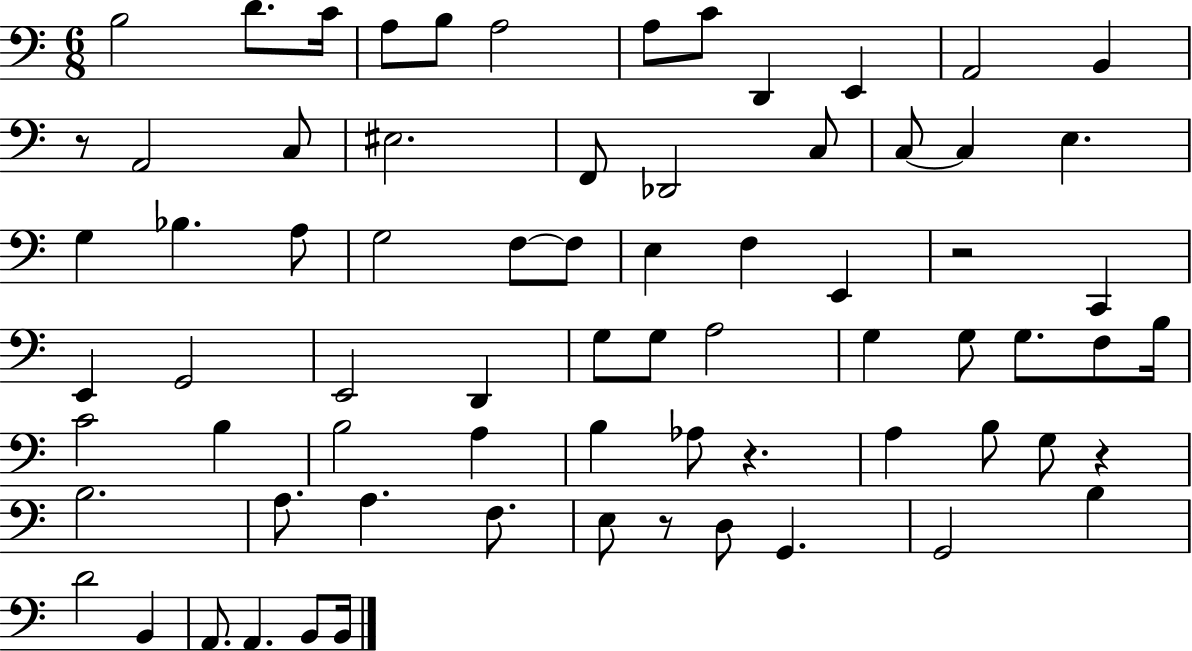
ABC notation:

X:1
T:
M:6/8
L:1/8
K:C clef=bass
B,4 D3/2 C/2 | A, B, A,4 | A, C D,,2 E,,2 | A,,4 B,,2 |
z A,,4 C, | ^E,6 | F,, _D,,4 C, | C,- C,2 E,3 |
G,2 _B,3 A, | G,4 F,- F, | E,2 F,2 E,,2 | z4 C,,2 |
E,,2 G,,4 | E,,4 D,,2 | G, G, A,4 | G,2 G, G,3/2 F, B,/2 |
C4 B,2 | B,4 A,2 | B,2 _A, z3 | A,2 B, G, z2 |
B,6 | A,3/2 A,3 F,3/2 | E, z D, G,,3 | G,,4 B,2 |
D4 B,,2 | A,,3/2 A,,3 B,, B,,/2 |]